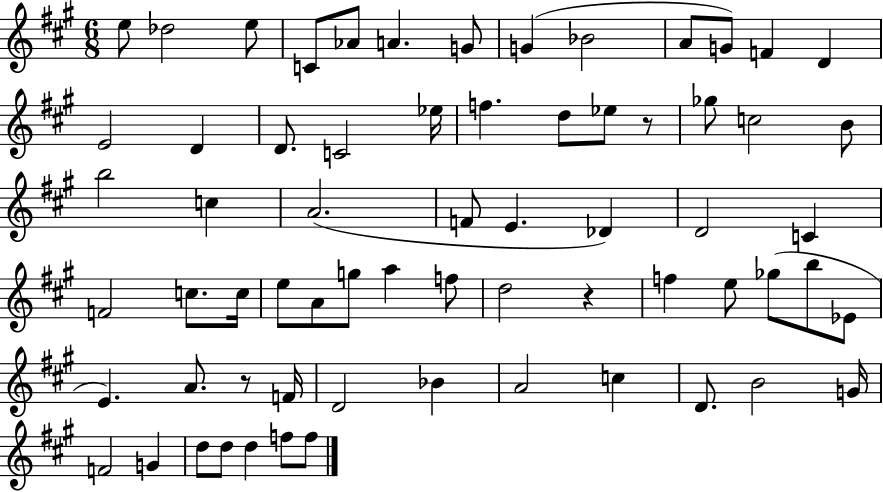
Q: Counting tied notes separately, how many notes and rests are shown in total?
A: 66